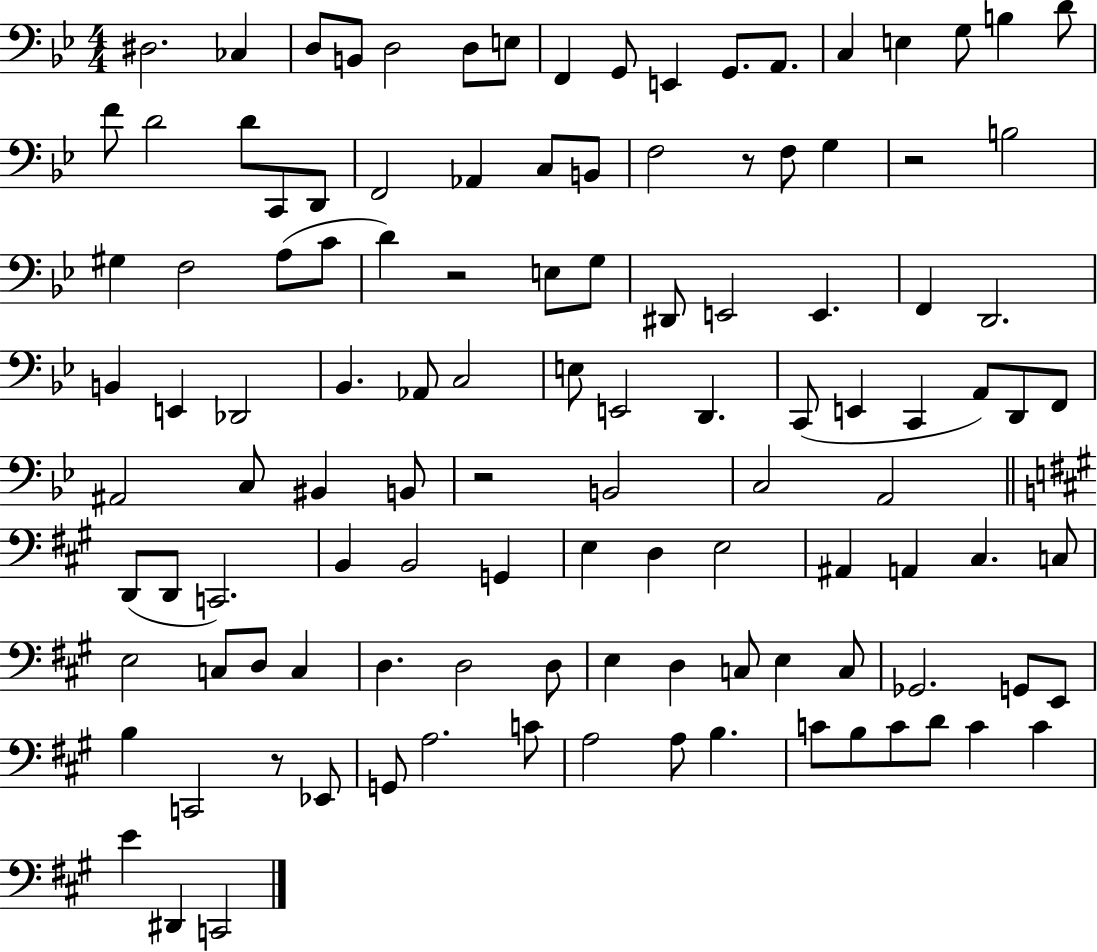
D#3/h. Cb3/q D3/e B2/e D3/h D3/e E3/e F2/q G2/e E2/q G2/e. A2/e. C3/q E3/q G3/e B3/q D4/e F4/e D4/h D4/e C2/e D2/e F2/h Ab2/q C3/e B2/e F3/h R/e F3/e G3/q R/h B3/h G#3/q F3/h A3/e C4/e D4/q R/h E3/e G3/e D#2/e E2/h E2/q. F2/q D2/h. B2/q E2/q Db2/h Bb2/q. Ab2/e C3/h E3/e E2/h D2/q. C2/e E2/q C2/q A2/e D2/e F2/e A#2/h C3/e B#2/q B2/e R/h B2/h C3/h A2/h D2/e D2/e C2/h. B2/q B2/h G2/q E3/q D3/q E3/h A#2/q A2/q C#3/q. C3/e E3/h C3/e D3/e C3/q D3/q. D3/h D3/e E3/q D3/q C3/e E3/q C3/e Gb2/h. G2/e E2/e B3/q C2/h R/e Eb2/e G2/e A3/h. C4/e A3/h A3/e B3/q. C4/e B3/e C4/e D4/e C4/q C4/q E4/q D#2/q C2/h